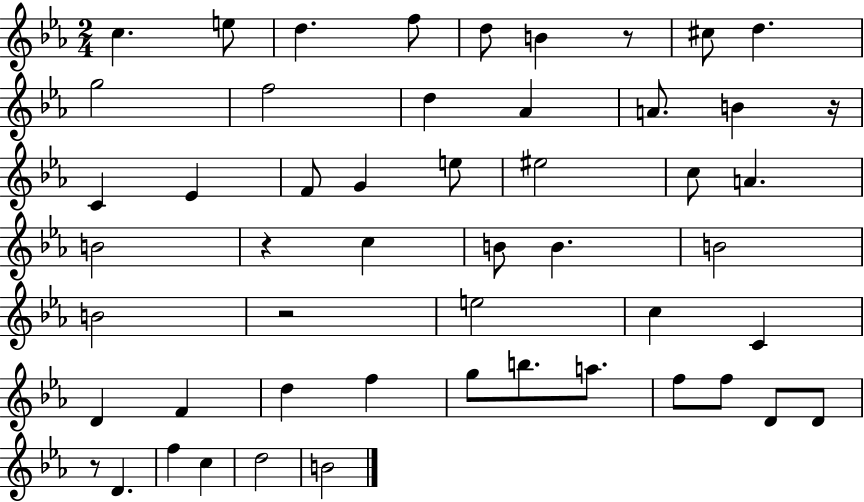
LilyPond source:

{
  \clef treble
  \numericTimeSignature
  \time 2/4
  \key ees \major
  c''4. e''8 | d''4. f''8 | d''8 b'4 r8 | cis''8 d''4. | \break g''2 | f''2 | d''4 aes'4 | a'8. b'4 r16 | \break c'4 ees'4 | f'8 g'4 e''8 | eis''2 | c''8 a'4. | \break b'2 | r4 c''4 | b'8 b'4. | b'2 | \break b'2 | r2 | e''2 | c''4 c'4 | \break d'4 f'4 | d''4 f''4 | g''8 b''8. a''8. | f''8 f''8 d'8 d'8 | \break r8 d'4. | f''4 c''4 | d''2 | b'2 | \break \bar "|."
}